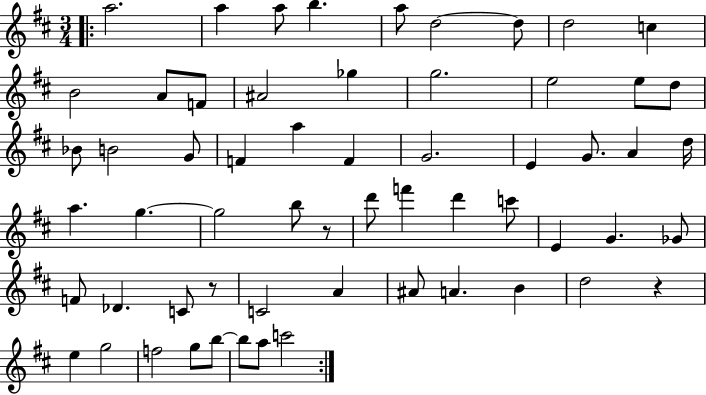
A5/h. A5/q A5/e B5/q. A5/e D5/h D5/e D5/h C5/q B4/h A4/e F4/e A#4/h Gb5/q G5/h. E5/h E5/e D5/e Bb4/e B4/h G4/e F4/q A5/q F4/q G4/h. E4/q G4/e. A4/q D5/s A5/q. G5/q. G5/h B5/e R/e D6/e F6/q D6/q C6/e E4/q G4/q. Gb4/e F4/e Db4/q. C4/e R/e C4/h A4/q A#4/e A4/q. B4/q D5/h R/q E5/q G5/h F5/h G5/e B5/e B5/e A5/e C6/h